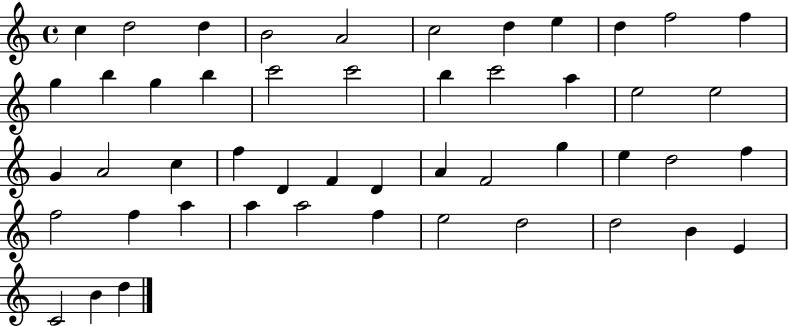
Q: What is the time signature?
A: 4/4